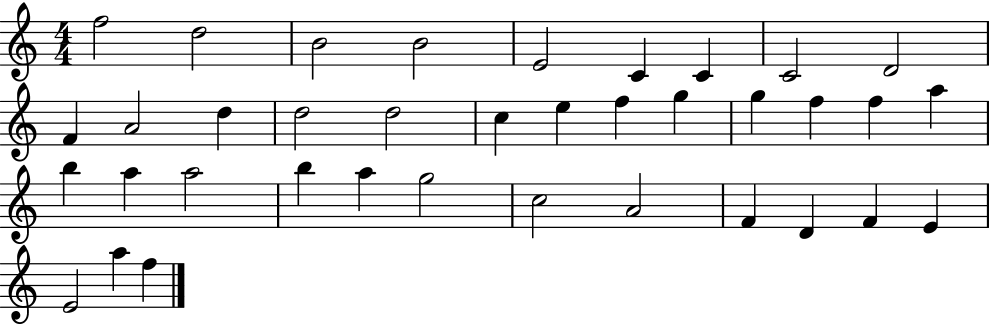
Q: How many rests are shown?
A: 0